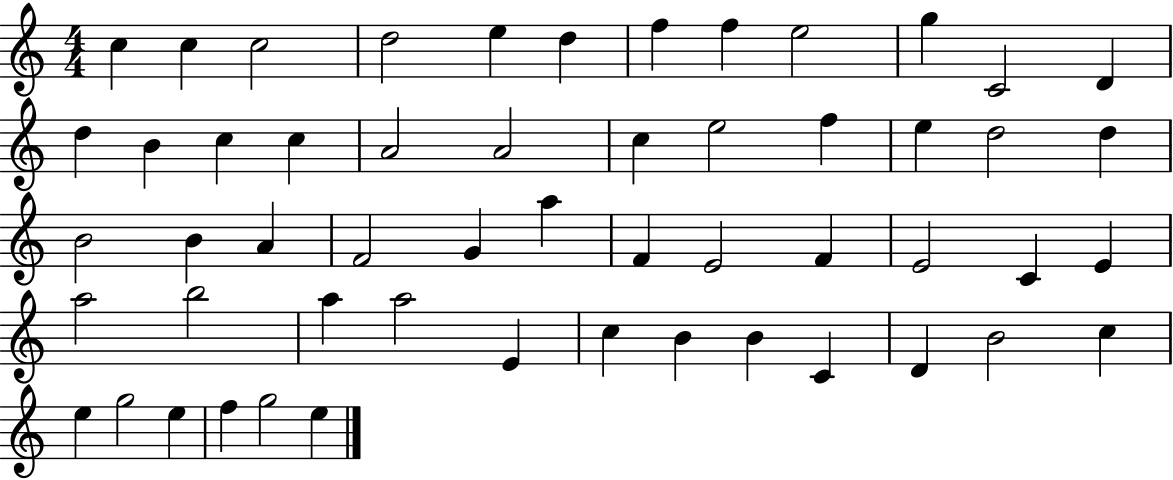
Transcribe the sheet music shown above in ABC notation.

X:1
T:
M:4/4
L:1/8
K:C
c2 c2 c4 | d4 e2 d2 | f2 f2 e4 | g2 C4 D2 |
d2 B2 c2 c2 | A4 A4 | c2 e4 f2 | e2 d4 d2 |
B4 B2 A2 | F4 G2 a2 | F2 E4 F2 | E4 C2 E2 |
a4 b4 | a2 a4 E2 | c2 B2 B2 C2 | D2 B4 c2 |
e2 g4 e2 | f2 g4 e2 |]